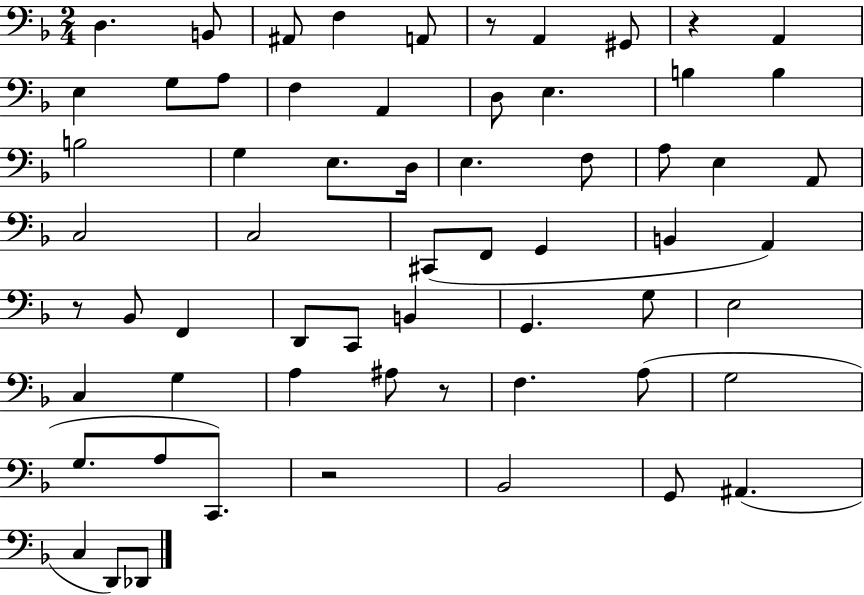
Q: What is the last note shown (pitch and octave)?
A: Db2